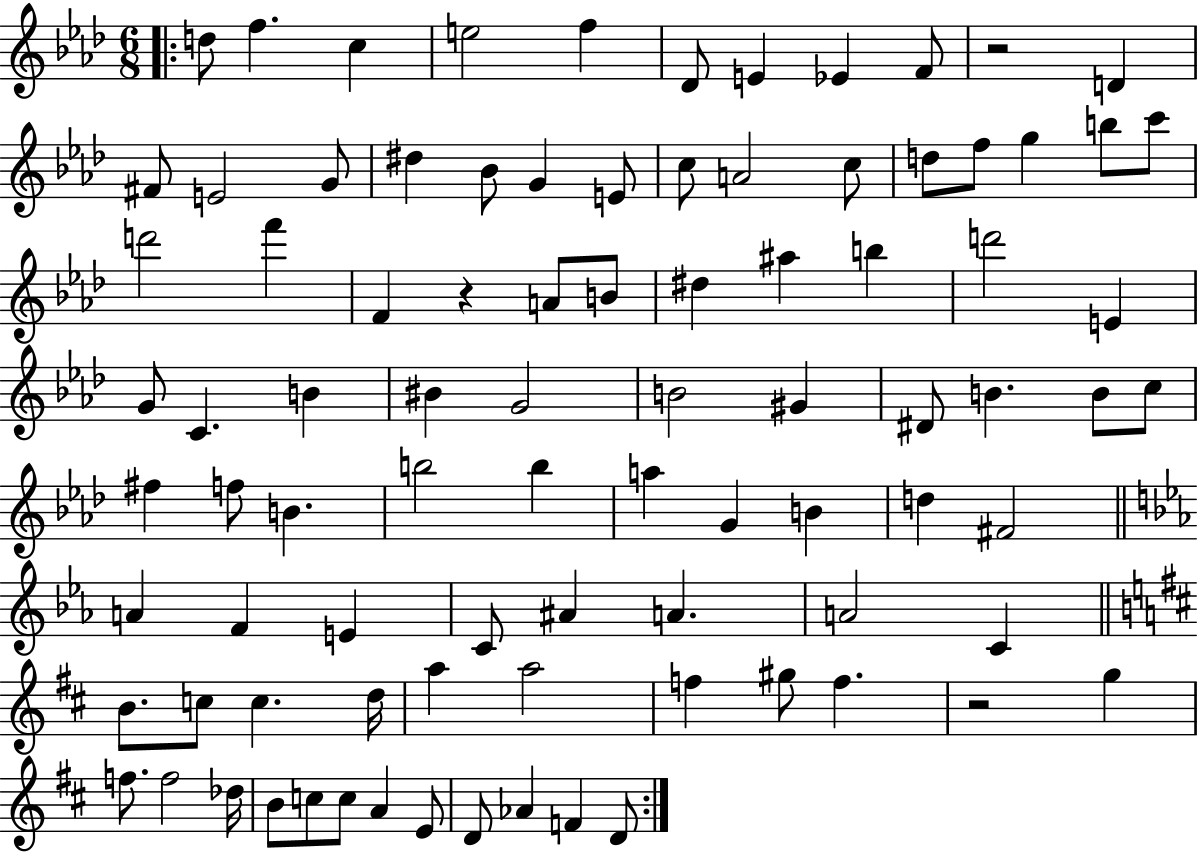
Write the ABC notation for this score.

X:1
T:
M:6/8
L:1/8
K:Ab
|: =d f3 c2 | =e4 f2 | D =E2 _E2 F | z4 =D2 |
^F =E4 G | ^d2 B G2 =E | c =A4 c | =d f g2 =b c' |
=d'4 f'2 | F2 z2 =A =B | ^d2 ^a2 =b2 | =d'4 =E2 |
G C3 =B2 | ^B2 G4 | =B4 ^G2 | ^D =B3 =B c |
^f2 =f =B3 | =b4 =b2 | =a2 G2 =B2 | =d2 ^F4 ||
K:Cm
=A2 F2 =E2 | C ^A2 =A3 | =A4 C2 ||
K:Bm
B3/2 =c =c3 d/2 | a2 a4 | =f2 ^g =f3 | z4 g2 |
=f3/2 =f4 _d/2 | B =c =c A2 E | D _A2 =F2 D :|